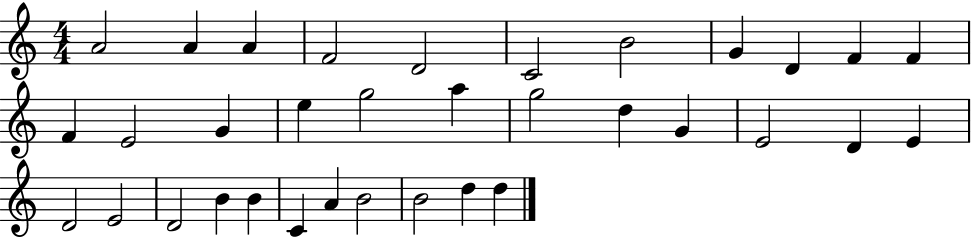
A4/h A4/q A4/q F4/h D4/h C4/h B4/h G4/q D4/q F4/q F4/q F4/q E4/h G4/q E5/q G5/h A5/q G5/h D5/q G4/q E4/h D4/q E4/q D4/h E4/h D4/h B4/q B4/q C4/q A4/q B4/h B4/h D5/q D5/q